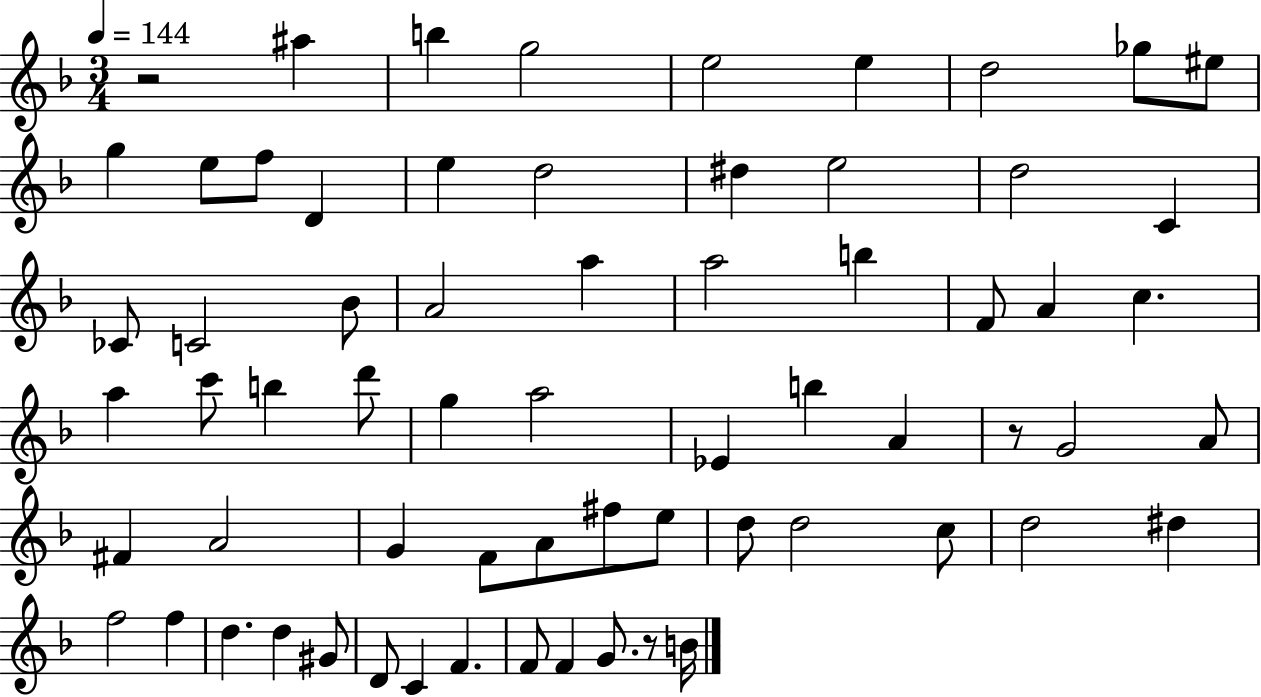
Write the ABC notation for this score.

X:1
T:
M:3/4
L:1/8
Q:1/4=144
K:F
z4 ^a2 | =b2 g4 | e4 e2 | d4 _g ^e |
g2 e f D2 | e2 d4 | ^d2 e4 | d4 C2 |
_C =C4 B | A4 a2 | a4 =b2 | F A2 c3 |
a2 c' =b2 d' | g2 a4 | _E2 =b2 A2 | z G4 A |
^F2 A4 | G2 F A ^f e | d d4 c | d4 ^d2 |
f4 f2 | d3 d2 ^G | D C2 F3 | F F2 G3/2 z =B/2 |]